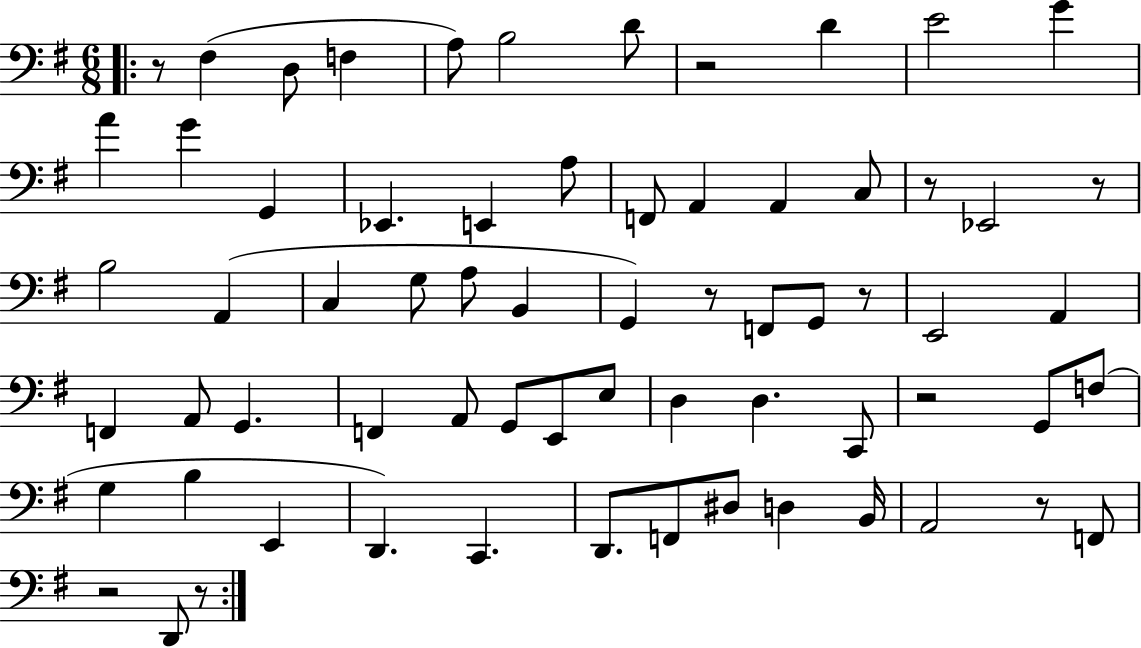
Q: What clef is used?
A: bass